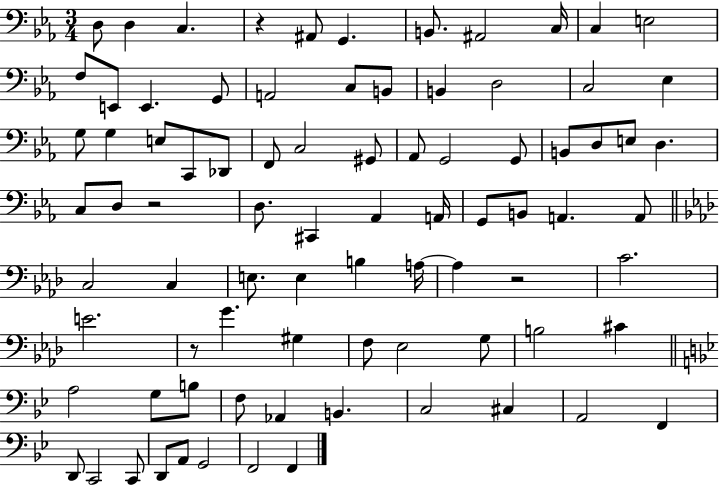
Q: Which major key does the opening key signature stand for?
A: Eb major